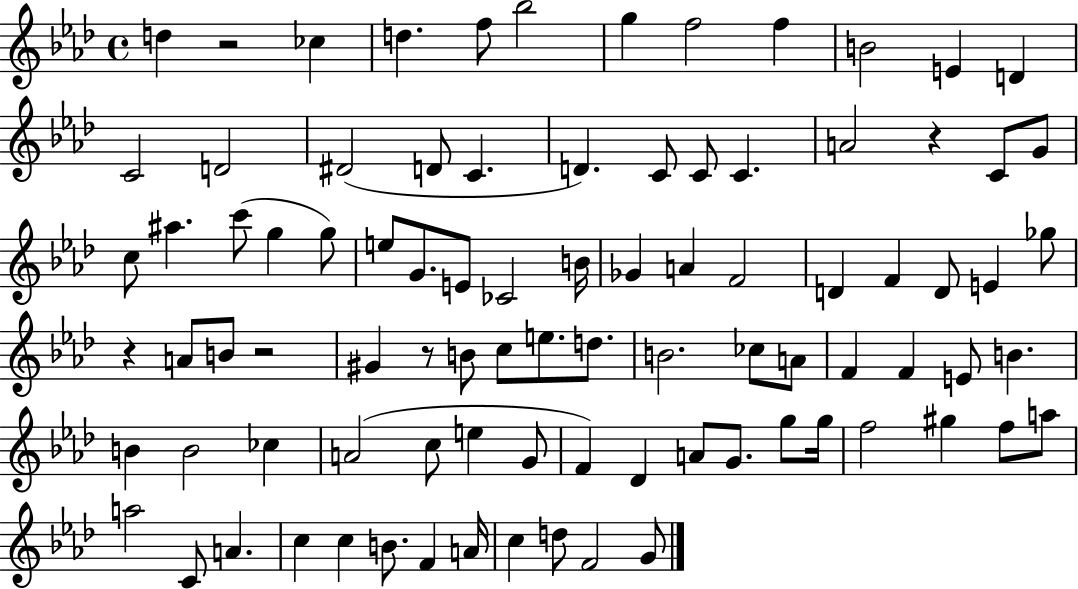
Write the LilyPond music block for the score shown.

{
  \clef treble
  \time 4/4
  \defaultTimeSignature
  \key aes \major
  d''4 r2 ces''4 | d''4. f''8 bes''2 | g''4 f''2 f''4 | b'2 e'4 d'4 | \break c'2 d'2 | dis'2( d'8 c'4. | d'4.) c'8 c'8 c'4. | a'2 r4 c'8 g'8 | \break c''8 ais''4. c'''8( g''4 g''8) | e''8 g'8. e'8 ces'2 b'16 | ges'4 a'4 f'2 | d'4 f'4 d'8 e'4 ges''8 | \break r4 a'8 b'8 r2 | gis'4 r8 b'8 c''8 e''8. d''8. | b'2. ces''8 a'8 | f'4 f'4 e'8 b'4. | \break b'4 b'2 ces''4 | a'2( c''8 e''4 g'8 | f'4) des'4 a'8 g'8. g''8 g''16 | f''2 gis''4 f''8 a''8 | \break a''2 c'8 a'4. | c''4 c''4 b'8. f'4 a'16 | c''4 d''8 f'2 g'8 | \bar "|."
}